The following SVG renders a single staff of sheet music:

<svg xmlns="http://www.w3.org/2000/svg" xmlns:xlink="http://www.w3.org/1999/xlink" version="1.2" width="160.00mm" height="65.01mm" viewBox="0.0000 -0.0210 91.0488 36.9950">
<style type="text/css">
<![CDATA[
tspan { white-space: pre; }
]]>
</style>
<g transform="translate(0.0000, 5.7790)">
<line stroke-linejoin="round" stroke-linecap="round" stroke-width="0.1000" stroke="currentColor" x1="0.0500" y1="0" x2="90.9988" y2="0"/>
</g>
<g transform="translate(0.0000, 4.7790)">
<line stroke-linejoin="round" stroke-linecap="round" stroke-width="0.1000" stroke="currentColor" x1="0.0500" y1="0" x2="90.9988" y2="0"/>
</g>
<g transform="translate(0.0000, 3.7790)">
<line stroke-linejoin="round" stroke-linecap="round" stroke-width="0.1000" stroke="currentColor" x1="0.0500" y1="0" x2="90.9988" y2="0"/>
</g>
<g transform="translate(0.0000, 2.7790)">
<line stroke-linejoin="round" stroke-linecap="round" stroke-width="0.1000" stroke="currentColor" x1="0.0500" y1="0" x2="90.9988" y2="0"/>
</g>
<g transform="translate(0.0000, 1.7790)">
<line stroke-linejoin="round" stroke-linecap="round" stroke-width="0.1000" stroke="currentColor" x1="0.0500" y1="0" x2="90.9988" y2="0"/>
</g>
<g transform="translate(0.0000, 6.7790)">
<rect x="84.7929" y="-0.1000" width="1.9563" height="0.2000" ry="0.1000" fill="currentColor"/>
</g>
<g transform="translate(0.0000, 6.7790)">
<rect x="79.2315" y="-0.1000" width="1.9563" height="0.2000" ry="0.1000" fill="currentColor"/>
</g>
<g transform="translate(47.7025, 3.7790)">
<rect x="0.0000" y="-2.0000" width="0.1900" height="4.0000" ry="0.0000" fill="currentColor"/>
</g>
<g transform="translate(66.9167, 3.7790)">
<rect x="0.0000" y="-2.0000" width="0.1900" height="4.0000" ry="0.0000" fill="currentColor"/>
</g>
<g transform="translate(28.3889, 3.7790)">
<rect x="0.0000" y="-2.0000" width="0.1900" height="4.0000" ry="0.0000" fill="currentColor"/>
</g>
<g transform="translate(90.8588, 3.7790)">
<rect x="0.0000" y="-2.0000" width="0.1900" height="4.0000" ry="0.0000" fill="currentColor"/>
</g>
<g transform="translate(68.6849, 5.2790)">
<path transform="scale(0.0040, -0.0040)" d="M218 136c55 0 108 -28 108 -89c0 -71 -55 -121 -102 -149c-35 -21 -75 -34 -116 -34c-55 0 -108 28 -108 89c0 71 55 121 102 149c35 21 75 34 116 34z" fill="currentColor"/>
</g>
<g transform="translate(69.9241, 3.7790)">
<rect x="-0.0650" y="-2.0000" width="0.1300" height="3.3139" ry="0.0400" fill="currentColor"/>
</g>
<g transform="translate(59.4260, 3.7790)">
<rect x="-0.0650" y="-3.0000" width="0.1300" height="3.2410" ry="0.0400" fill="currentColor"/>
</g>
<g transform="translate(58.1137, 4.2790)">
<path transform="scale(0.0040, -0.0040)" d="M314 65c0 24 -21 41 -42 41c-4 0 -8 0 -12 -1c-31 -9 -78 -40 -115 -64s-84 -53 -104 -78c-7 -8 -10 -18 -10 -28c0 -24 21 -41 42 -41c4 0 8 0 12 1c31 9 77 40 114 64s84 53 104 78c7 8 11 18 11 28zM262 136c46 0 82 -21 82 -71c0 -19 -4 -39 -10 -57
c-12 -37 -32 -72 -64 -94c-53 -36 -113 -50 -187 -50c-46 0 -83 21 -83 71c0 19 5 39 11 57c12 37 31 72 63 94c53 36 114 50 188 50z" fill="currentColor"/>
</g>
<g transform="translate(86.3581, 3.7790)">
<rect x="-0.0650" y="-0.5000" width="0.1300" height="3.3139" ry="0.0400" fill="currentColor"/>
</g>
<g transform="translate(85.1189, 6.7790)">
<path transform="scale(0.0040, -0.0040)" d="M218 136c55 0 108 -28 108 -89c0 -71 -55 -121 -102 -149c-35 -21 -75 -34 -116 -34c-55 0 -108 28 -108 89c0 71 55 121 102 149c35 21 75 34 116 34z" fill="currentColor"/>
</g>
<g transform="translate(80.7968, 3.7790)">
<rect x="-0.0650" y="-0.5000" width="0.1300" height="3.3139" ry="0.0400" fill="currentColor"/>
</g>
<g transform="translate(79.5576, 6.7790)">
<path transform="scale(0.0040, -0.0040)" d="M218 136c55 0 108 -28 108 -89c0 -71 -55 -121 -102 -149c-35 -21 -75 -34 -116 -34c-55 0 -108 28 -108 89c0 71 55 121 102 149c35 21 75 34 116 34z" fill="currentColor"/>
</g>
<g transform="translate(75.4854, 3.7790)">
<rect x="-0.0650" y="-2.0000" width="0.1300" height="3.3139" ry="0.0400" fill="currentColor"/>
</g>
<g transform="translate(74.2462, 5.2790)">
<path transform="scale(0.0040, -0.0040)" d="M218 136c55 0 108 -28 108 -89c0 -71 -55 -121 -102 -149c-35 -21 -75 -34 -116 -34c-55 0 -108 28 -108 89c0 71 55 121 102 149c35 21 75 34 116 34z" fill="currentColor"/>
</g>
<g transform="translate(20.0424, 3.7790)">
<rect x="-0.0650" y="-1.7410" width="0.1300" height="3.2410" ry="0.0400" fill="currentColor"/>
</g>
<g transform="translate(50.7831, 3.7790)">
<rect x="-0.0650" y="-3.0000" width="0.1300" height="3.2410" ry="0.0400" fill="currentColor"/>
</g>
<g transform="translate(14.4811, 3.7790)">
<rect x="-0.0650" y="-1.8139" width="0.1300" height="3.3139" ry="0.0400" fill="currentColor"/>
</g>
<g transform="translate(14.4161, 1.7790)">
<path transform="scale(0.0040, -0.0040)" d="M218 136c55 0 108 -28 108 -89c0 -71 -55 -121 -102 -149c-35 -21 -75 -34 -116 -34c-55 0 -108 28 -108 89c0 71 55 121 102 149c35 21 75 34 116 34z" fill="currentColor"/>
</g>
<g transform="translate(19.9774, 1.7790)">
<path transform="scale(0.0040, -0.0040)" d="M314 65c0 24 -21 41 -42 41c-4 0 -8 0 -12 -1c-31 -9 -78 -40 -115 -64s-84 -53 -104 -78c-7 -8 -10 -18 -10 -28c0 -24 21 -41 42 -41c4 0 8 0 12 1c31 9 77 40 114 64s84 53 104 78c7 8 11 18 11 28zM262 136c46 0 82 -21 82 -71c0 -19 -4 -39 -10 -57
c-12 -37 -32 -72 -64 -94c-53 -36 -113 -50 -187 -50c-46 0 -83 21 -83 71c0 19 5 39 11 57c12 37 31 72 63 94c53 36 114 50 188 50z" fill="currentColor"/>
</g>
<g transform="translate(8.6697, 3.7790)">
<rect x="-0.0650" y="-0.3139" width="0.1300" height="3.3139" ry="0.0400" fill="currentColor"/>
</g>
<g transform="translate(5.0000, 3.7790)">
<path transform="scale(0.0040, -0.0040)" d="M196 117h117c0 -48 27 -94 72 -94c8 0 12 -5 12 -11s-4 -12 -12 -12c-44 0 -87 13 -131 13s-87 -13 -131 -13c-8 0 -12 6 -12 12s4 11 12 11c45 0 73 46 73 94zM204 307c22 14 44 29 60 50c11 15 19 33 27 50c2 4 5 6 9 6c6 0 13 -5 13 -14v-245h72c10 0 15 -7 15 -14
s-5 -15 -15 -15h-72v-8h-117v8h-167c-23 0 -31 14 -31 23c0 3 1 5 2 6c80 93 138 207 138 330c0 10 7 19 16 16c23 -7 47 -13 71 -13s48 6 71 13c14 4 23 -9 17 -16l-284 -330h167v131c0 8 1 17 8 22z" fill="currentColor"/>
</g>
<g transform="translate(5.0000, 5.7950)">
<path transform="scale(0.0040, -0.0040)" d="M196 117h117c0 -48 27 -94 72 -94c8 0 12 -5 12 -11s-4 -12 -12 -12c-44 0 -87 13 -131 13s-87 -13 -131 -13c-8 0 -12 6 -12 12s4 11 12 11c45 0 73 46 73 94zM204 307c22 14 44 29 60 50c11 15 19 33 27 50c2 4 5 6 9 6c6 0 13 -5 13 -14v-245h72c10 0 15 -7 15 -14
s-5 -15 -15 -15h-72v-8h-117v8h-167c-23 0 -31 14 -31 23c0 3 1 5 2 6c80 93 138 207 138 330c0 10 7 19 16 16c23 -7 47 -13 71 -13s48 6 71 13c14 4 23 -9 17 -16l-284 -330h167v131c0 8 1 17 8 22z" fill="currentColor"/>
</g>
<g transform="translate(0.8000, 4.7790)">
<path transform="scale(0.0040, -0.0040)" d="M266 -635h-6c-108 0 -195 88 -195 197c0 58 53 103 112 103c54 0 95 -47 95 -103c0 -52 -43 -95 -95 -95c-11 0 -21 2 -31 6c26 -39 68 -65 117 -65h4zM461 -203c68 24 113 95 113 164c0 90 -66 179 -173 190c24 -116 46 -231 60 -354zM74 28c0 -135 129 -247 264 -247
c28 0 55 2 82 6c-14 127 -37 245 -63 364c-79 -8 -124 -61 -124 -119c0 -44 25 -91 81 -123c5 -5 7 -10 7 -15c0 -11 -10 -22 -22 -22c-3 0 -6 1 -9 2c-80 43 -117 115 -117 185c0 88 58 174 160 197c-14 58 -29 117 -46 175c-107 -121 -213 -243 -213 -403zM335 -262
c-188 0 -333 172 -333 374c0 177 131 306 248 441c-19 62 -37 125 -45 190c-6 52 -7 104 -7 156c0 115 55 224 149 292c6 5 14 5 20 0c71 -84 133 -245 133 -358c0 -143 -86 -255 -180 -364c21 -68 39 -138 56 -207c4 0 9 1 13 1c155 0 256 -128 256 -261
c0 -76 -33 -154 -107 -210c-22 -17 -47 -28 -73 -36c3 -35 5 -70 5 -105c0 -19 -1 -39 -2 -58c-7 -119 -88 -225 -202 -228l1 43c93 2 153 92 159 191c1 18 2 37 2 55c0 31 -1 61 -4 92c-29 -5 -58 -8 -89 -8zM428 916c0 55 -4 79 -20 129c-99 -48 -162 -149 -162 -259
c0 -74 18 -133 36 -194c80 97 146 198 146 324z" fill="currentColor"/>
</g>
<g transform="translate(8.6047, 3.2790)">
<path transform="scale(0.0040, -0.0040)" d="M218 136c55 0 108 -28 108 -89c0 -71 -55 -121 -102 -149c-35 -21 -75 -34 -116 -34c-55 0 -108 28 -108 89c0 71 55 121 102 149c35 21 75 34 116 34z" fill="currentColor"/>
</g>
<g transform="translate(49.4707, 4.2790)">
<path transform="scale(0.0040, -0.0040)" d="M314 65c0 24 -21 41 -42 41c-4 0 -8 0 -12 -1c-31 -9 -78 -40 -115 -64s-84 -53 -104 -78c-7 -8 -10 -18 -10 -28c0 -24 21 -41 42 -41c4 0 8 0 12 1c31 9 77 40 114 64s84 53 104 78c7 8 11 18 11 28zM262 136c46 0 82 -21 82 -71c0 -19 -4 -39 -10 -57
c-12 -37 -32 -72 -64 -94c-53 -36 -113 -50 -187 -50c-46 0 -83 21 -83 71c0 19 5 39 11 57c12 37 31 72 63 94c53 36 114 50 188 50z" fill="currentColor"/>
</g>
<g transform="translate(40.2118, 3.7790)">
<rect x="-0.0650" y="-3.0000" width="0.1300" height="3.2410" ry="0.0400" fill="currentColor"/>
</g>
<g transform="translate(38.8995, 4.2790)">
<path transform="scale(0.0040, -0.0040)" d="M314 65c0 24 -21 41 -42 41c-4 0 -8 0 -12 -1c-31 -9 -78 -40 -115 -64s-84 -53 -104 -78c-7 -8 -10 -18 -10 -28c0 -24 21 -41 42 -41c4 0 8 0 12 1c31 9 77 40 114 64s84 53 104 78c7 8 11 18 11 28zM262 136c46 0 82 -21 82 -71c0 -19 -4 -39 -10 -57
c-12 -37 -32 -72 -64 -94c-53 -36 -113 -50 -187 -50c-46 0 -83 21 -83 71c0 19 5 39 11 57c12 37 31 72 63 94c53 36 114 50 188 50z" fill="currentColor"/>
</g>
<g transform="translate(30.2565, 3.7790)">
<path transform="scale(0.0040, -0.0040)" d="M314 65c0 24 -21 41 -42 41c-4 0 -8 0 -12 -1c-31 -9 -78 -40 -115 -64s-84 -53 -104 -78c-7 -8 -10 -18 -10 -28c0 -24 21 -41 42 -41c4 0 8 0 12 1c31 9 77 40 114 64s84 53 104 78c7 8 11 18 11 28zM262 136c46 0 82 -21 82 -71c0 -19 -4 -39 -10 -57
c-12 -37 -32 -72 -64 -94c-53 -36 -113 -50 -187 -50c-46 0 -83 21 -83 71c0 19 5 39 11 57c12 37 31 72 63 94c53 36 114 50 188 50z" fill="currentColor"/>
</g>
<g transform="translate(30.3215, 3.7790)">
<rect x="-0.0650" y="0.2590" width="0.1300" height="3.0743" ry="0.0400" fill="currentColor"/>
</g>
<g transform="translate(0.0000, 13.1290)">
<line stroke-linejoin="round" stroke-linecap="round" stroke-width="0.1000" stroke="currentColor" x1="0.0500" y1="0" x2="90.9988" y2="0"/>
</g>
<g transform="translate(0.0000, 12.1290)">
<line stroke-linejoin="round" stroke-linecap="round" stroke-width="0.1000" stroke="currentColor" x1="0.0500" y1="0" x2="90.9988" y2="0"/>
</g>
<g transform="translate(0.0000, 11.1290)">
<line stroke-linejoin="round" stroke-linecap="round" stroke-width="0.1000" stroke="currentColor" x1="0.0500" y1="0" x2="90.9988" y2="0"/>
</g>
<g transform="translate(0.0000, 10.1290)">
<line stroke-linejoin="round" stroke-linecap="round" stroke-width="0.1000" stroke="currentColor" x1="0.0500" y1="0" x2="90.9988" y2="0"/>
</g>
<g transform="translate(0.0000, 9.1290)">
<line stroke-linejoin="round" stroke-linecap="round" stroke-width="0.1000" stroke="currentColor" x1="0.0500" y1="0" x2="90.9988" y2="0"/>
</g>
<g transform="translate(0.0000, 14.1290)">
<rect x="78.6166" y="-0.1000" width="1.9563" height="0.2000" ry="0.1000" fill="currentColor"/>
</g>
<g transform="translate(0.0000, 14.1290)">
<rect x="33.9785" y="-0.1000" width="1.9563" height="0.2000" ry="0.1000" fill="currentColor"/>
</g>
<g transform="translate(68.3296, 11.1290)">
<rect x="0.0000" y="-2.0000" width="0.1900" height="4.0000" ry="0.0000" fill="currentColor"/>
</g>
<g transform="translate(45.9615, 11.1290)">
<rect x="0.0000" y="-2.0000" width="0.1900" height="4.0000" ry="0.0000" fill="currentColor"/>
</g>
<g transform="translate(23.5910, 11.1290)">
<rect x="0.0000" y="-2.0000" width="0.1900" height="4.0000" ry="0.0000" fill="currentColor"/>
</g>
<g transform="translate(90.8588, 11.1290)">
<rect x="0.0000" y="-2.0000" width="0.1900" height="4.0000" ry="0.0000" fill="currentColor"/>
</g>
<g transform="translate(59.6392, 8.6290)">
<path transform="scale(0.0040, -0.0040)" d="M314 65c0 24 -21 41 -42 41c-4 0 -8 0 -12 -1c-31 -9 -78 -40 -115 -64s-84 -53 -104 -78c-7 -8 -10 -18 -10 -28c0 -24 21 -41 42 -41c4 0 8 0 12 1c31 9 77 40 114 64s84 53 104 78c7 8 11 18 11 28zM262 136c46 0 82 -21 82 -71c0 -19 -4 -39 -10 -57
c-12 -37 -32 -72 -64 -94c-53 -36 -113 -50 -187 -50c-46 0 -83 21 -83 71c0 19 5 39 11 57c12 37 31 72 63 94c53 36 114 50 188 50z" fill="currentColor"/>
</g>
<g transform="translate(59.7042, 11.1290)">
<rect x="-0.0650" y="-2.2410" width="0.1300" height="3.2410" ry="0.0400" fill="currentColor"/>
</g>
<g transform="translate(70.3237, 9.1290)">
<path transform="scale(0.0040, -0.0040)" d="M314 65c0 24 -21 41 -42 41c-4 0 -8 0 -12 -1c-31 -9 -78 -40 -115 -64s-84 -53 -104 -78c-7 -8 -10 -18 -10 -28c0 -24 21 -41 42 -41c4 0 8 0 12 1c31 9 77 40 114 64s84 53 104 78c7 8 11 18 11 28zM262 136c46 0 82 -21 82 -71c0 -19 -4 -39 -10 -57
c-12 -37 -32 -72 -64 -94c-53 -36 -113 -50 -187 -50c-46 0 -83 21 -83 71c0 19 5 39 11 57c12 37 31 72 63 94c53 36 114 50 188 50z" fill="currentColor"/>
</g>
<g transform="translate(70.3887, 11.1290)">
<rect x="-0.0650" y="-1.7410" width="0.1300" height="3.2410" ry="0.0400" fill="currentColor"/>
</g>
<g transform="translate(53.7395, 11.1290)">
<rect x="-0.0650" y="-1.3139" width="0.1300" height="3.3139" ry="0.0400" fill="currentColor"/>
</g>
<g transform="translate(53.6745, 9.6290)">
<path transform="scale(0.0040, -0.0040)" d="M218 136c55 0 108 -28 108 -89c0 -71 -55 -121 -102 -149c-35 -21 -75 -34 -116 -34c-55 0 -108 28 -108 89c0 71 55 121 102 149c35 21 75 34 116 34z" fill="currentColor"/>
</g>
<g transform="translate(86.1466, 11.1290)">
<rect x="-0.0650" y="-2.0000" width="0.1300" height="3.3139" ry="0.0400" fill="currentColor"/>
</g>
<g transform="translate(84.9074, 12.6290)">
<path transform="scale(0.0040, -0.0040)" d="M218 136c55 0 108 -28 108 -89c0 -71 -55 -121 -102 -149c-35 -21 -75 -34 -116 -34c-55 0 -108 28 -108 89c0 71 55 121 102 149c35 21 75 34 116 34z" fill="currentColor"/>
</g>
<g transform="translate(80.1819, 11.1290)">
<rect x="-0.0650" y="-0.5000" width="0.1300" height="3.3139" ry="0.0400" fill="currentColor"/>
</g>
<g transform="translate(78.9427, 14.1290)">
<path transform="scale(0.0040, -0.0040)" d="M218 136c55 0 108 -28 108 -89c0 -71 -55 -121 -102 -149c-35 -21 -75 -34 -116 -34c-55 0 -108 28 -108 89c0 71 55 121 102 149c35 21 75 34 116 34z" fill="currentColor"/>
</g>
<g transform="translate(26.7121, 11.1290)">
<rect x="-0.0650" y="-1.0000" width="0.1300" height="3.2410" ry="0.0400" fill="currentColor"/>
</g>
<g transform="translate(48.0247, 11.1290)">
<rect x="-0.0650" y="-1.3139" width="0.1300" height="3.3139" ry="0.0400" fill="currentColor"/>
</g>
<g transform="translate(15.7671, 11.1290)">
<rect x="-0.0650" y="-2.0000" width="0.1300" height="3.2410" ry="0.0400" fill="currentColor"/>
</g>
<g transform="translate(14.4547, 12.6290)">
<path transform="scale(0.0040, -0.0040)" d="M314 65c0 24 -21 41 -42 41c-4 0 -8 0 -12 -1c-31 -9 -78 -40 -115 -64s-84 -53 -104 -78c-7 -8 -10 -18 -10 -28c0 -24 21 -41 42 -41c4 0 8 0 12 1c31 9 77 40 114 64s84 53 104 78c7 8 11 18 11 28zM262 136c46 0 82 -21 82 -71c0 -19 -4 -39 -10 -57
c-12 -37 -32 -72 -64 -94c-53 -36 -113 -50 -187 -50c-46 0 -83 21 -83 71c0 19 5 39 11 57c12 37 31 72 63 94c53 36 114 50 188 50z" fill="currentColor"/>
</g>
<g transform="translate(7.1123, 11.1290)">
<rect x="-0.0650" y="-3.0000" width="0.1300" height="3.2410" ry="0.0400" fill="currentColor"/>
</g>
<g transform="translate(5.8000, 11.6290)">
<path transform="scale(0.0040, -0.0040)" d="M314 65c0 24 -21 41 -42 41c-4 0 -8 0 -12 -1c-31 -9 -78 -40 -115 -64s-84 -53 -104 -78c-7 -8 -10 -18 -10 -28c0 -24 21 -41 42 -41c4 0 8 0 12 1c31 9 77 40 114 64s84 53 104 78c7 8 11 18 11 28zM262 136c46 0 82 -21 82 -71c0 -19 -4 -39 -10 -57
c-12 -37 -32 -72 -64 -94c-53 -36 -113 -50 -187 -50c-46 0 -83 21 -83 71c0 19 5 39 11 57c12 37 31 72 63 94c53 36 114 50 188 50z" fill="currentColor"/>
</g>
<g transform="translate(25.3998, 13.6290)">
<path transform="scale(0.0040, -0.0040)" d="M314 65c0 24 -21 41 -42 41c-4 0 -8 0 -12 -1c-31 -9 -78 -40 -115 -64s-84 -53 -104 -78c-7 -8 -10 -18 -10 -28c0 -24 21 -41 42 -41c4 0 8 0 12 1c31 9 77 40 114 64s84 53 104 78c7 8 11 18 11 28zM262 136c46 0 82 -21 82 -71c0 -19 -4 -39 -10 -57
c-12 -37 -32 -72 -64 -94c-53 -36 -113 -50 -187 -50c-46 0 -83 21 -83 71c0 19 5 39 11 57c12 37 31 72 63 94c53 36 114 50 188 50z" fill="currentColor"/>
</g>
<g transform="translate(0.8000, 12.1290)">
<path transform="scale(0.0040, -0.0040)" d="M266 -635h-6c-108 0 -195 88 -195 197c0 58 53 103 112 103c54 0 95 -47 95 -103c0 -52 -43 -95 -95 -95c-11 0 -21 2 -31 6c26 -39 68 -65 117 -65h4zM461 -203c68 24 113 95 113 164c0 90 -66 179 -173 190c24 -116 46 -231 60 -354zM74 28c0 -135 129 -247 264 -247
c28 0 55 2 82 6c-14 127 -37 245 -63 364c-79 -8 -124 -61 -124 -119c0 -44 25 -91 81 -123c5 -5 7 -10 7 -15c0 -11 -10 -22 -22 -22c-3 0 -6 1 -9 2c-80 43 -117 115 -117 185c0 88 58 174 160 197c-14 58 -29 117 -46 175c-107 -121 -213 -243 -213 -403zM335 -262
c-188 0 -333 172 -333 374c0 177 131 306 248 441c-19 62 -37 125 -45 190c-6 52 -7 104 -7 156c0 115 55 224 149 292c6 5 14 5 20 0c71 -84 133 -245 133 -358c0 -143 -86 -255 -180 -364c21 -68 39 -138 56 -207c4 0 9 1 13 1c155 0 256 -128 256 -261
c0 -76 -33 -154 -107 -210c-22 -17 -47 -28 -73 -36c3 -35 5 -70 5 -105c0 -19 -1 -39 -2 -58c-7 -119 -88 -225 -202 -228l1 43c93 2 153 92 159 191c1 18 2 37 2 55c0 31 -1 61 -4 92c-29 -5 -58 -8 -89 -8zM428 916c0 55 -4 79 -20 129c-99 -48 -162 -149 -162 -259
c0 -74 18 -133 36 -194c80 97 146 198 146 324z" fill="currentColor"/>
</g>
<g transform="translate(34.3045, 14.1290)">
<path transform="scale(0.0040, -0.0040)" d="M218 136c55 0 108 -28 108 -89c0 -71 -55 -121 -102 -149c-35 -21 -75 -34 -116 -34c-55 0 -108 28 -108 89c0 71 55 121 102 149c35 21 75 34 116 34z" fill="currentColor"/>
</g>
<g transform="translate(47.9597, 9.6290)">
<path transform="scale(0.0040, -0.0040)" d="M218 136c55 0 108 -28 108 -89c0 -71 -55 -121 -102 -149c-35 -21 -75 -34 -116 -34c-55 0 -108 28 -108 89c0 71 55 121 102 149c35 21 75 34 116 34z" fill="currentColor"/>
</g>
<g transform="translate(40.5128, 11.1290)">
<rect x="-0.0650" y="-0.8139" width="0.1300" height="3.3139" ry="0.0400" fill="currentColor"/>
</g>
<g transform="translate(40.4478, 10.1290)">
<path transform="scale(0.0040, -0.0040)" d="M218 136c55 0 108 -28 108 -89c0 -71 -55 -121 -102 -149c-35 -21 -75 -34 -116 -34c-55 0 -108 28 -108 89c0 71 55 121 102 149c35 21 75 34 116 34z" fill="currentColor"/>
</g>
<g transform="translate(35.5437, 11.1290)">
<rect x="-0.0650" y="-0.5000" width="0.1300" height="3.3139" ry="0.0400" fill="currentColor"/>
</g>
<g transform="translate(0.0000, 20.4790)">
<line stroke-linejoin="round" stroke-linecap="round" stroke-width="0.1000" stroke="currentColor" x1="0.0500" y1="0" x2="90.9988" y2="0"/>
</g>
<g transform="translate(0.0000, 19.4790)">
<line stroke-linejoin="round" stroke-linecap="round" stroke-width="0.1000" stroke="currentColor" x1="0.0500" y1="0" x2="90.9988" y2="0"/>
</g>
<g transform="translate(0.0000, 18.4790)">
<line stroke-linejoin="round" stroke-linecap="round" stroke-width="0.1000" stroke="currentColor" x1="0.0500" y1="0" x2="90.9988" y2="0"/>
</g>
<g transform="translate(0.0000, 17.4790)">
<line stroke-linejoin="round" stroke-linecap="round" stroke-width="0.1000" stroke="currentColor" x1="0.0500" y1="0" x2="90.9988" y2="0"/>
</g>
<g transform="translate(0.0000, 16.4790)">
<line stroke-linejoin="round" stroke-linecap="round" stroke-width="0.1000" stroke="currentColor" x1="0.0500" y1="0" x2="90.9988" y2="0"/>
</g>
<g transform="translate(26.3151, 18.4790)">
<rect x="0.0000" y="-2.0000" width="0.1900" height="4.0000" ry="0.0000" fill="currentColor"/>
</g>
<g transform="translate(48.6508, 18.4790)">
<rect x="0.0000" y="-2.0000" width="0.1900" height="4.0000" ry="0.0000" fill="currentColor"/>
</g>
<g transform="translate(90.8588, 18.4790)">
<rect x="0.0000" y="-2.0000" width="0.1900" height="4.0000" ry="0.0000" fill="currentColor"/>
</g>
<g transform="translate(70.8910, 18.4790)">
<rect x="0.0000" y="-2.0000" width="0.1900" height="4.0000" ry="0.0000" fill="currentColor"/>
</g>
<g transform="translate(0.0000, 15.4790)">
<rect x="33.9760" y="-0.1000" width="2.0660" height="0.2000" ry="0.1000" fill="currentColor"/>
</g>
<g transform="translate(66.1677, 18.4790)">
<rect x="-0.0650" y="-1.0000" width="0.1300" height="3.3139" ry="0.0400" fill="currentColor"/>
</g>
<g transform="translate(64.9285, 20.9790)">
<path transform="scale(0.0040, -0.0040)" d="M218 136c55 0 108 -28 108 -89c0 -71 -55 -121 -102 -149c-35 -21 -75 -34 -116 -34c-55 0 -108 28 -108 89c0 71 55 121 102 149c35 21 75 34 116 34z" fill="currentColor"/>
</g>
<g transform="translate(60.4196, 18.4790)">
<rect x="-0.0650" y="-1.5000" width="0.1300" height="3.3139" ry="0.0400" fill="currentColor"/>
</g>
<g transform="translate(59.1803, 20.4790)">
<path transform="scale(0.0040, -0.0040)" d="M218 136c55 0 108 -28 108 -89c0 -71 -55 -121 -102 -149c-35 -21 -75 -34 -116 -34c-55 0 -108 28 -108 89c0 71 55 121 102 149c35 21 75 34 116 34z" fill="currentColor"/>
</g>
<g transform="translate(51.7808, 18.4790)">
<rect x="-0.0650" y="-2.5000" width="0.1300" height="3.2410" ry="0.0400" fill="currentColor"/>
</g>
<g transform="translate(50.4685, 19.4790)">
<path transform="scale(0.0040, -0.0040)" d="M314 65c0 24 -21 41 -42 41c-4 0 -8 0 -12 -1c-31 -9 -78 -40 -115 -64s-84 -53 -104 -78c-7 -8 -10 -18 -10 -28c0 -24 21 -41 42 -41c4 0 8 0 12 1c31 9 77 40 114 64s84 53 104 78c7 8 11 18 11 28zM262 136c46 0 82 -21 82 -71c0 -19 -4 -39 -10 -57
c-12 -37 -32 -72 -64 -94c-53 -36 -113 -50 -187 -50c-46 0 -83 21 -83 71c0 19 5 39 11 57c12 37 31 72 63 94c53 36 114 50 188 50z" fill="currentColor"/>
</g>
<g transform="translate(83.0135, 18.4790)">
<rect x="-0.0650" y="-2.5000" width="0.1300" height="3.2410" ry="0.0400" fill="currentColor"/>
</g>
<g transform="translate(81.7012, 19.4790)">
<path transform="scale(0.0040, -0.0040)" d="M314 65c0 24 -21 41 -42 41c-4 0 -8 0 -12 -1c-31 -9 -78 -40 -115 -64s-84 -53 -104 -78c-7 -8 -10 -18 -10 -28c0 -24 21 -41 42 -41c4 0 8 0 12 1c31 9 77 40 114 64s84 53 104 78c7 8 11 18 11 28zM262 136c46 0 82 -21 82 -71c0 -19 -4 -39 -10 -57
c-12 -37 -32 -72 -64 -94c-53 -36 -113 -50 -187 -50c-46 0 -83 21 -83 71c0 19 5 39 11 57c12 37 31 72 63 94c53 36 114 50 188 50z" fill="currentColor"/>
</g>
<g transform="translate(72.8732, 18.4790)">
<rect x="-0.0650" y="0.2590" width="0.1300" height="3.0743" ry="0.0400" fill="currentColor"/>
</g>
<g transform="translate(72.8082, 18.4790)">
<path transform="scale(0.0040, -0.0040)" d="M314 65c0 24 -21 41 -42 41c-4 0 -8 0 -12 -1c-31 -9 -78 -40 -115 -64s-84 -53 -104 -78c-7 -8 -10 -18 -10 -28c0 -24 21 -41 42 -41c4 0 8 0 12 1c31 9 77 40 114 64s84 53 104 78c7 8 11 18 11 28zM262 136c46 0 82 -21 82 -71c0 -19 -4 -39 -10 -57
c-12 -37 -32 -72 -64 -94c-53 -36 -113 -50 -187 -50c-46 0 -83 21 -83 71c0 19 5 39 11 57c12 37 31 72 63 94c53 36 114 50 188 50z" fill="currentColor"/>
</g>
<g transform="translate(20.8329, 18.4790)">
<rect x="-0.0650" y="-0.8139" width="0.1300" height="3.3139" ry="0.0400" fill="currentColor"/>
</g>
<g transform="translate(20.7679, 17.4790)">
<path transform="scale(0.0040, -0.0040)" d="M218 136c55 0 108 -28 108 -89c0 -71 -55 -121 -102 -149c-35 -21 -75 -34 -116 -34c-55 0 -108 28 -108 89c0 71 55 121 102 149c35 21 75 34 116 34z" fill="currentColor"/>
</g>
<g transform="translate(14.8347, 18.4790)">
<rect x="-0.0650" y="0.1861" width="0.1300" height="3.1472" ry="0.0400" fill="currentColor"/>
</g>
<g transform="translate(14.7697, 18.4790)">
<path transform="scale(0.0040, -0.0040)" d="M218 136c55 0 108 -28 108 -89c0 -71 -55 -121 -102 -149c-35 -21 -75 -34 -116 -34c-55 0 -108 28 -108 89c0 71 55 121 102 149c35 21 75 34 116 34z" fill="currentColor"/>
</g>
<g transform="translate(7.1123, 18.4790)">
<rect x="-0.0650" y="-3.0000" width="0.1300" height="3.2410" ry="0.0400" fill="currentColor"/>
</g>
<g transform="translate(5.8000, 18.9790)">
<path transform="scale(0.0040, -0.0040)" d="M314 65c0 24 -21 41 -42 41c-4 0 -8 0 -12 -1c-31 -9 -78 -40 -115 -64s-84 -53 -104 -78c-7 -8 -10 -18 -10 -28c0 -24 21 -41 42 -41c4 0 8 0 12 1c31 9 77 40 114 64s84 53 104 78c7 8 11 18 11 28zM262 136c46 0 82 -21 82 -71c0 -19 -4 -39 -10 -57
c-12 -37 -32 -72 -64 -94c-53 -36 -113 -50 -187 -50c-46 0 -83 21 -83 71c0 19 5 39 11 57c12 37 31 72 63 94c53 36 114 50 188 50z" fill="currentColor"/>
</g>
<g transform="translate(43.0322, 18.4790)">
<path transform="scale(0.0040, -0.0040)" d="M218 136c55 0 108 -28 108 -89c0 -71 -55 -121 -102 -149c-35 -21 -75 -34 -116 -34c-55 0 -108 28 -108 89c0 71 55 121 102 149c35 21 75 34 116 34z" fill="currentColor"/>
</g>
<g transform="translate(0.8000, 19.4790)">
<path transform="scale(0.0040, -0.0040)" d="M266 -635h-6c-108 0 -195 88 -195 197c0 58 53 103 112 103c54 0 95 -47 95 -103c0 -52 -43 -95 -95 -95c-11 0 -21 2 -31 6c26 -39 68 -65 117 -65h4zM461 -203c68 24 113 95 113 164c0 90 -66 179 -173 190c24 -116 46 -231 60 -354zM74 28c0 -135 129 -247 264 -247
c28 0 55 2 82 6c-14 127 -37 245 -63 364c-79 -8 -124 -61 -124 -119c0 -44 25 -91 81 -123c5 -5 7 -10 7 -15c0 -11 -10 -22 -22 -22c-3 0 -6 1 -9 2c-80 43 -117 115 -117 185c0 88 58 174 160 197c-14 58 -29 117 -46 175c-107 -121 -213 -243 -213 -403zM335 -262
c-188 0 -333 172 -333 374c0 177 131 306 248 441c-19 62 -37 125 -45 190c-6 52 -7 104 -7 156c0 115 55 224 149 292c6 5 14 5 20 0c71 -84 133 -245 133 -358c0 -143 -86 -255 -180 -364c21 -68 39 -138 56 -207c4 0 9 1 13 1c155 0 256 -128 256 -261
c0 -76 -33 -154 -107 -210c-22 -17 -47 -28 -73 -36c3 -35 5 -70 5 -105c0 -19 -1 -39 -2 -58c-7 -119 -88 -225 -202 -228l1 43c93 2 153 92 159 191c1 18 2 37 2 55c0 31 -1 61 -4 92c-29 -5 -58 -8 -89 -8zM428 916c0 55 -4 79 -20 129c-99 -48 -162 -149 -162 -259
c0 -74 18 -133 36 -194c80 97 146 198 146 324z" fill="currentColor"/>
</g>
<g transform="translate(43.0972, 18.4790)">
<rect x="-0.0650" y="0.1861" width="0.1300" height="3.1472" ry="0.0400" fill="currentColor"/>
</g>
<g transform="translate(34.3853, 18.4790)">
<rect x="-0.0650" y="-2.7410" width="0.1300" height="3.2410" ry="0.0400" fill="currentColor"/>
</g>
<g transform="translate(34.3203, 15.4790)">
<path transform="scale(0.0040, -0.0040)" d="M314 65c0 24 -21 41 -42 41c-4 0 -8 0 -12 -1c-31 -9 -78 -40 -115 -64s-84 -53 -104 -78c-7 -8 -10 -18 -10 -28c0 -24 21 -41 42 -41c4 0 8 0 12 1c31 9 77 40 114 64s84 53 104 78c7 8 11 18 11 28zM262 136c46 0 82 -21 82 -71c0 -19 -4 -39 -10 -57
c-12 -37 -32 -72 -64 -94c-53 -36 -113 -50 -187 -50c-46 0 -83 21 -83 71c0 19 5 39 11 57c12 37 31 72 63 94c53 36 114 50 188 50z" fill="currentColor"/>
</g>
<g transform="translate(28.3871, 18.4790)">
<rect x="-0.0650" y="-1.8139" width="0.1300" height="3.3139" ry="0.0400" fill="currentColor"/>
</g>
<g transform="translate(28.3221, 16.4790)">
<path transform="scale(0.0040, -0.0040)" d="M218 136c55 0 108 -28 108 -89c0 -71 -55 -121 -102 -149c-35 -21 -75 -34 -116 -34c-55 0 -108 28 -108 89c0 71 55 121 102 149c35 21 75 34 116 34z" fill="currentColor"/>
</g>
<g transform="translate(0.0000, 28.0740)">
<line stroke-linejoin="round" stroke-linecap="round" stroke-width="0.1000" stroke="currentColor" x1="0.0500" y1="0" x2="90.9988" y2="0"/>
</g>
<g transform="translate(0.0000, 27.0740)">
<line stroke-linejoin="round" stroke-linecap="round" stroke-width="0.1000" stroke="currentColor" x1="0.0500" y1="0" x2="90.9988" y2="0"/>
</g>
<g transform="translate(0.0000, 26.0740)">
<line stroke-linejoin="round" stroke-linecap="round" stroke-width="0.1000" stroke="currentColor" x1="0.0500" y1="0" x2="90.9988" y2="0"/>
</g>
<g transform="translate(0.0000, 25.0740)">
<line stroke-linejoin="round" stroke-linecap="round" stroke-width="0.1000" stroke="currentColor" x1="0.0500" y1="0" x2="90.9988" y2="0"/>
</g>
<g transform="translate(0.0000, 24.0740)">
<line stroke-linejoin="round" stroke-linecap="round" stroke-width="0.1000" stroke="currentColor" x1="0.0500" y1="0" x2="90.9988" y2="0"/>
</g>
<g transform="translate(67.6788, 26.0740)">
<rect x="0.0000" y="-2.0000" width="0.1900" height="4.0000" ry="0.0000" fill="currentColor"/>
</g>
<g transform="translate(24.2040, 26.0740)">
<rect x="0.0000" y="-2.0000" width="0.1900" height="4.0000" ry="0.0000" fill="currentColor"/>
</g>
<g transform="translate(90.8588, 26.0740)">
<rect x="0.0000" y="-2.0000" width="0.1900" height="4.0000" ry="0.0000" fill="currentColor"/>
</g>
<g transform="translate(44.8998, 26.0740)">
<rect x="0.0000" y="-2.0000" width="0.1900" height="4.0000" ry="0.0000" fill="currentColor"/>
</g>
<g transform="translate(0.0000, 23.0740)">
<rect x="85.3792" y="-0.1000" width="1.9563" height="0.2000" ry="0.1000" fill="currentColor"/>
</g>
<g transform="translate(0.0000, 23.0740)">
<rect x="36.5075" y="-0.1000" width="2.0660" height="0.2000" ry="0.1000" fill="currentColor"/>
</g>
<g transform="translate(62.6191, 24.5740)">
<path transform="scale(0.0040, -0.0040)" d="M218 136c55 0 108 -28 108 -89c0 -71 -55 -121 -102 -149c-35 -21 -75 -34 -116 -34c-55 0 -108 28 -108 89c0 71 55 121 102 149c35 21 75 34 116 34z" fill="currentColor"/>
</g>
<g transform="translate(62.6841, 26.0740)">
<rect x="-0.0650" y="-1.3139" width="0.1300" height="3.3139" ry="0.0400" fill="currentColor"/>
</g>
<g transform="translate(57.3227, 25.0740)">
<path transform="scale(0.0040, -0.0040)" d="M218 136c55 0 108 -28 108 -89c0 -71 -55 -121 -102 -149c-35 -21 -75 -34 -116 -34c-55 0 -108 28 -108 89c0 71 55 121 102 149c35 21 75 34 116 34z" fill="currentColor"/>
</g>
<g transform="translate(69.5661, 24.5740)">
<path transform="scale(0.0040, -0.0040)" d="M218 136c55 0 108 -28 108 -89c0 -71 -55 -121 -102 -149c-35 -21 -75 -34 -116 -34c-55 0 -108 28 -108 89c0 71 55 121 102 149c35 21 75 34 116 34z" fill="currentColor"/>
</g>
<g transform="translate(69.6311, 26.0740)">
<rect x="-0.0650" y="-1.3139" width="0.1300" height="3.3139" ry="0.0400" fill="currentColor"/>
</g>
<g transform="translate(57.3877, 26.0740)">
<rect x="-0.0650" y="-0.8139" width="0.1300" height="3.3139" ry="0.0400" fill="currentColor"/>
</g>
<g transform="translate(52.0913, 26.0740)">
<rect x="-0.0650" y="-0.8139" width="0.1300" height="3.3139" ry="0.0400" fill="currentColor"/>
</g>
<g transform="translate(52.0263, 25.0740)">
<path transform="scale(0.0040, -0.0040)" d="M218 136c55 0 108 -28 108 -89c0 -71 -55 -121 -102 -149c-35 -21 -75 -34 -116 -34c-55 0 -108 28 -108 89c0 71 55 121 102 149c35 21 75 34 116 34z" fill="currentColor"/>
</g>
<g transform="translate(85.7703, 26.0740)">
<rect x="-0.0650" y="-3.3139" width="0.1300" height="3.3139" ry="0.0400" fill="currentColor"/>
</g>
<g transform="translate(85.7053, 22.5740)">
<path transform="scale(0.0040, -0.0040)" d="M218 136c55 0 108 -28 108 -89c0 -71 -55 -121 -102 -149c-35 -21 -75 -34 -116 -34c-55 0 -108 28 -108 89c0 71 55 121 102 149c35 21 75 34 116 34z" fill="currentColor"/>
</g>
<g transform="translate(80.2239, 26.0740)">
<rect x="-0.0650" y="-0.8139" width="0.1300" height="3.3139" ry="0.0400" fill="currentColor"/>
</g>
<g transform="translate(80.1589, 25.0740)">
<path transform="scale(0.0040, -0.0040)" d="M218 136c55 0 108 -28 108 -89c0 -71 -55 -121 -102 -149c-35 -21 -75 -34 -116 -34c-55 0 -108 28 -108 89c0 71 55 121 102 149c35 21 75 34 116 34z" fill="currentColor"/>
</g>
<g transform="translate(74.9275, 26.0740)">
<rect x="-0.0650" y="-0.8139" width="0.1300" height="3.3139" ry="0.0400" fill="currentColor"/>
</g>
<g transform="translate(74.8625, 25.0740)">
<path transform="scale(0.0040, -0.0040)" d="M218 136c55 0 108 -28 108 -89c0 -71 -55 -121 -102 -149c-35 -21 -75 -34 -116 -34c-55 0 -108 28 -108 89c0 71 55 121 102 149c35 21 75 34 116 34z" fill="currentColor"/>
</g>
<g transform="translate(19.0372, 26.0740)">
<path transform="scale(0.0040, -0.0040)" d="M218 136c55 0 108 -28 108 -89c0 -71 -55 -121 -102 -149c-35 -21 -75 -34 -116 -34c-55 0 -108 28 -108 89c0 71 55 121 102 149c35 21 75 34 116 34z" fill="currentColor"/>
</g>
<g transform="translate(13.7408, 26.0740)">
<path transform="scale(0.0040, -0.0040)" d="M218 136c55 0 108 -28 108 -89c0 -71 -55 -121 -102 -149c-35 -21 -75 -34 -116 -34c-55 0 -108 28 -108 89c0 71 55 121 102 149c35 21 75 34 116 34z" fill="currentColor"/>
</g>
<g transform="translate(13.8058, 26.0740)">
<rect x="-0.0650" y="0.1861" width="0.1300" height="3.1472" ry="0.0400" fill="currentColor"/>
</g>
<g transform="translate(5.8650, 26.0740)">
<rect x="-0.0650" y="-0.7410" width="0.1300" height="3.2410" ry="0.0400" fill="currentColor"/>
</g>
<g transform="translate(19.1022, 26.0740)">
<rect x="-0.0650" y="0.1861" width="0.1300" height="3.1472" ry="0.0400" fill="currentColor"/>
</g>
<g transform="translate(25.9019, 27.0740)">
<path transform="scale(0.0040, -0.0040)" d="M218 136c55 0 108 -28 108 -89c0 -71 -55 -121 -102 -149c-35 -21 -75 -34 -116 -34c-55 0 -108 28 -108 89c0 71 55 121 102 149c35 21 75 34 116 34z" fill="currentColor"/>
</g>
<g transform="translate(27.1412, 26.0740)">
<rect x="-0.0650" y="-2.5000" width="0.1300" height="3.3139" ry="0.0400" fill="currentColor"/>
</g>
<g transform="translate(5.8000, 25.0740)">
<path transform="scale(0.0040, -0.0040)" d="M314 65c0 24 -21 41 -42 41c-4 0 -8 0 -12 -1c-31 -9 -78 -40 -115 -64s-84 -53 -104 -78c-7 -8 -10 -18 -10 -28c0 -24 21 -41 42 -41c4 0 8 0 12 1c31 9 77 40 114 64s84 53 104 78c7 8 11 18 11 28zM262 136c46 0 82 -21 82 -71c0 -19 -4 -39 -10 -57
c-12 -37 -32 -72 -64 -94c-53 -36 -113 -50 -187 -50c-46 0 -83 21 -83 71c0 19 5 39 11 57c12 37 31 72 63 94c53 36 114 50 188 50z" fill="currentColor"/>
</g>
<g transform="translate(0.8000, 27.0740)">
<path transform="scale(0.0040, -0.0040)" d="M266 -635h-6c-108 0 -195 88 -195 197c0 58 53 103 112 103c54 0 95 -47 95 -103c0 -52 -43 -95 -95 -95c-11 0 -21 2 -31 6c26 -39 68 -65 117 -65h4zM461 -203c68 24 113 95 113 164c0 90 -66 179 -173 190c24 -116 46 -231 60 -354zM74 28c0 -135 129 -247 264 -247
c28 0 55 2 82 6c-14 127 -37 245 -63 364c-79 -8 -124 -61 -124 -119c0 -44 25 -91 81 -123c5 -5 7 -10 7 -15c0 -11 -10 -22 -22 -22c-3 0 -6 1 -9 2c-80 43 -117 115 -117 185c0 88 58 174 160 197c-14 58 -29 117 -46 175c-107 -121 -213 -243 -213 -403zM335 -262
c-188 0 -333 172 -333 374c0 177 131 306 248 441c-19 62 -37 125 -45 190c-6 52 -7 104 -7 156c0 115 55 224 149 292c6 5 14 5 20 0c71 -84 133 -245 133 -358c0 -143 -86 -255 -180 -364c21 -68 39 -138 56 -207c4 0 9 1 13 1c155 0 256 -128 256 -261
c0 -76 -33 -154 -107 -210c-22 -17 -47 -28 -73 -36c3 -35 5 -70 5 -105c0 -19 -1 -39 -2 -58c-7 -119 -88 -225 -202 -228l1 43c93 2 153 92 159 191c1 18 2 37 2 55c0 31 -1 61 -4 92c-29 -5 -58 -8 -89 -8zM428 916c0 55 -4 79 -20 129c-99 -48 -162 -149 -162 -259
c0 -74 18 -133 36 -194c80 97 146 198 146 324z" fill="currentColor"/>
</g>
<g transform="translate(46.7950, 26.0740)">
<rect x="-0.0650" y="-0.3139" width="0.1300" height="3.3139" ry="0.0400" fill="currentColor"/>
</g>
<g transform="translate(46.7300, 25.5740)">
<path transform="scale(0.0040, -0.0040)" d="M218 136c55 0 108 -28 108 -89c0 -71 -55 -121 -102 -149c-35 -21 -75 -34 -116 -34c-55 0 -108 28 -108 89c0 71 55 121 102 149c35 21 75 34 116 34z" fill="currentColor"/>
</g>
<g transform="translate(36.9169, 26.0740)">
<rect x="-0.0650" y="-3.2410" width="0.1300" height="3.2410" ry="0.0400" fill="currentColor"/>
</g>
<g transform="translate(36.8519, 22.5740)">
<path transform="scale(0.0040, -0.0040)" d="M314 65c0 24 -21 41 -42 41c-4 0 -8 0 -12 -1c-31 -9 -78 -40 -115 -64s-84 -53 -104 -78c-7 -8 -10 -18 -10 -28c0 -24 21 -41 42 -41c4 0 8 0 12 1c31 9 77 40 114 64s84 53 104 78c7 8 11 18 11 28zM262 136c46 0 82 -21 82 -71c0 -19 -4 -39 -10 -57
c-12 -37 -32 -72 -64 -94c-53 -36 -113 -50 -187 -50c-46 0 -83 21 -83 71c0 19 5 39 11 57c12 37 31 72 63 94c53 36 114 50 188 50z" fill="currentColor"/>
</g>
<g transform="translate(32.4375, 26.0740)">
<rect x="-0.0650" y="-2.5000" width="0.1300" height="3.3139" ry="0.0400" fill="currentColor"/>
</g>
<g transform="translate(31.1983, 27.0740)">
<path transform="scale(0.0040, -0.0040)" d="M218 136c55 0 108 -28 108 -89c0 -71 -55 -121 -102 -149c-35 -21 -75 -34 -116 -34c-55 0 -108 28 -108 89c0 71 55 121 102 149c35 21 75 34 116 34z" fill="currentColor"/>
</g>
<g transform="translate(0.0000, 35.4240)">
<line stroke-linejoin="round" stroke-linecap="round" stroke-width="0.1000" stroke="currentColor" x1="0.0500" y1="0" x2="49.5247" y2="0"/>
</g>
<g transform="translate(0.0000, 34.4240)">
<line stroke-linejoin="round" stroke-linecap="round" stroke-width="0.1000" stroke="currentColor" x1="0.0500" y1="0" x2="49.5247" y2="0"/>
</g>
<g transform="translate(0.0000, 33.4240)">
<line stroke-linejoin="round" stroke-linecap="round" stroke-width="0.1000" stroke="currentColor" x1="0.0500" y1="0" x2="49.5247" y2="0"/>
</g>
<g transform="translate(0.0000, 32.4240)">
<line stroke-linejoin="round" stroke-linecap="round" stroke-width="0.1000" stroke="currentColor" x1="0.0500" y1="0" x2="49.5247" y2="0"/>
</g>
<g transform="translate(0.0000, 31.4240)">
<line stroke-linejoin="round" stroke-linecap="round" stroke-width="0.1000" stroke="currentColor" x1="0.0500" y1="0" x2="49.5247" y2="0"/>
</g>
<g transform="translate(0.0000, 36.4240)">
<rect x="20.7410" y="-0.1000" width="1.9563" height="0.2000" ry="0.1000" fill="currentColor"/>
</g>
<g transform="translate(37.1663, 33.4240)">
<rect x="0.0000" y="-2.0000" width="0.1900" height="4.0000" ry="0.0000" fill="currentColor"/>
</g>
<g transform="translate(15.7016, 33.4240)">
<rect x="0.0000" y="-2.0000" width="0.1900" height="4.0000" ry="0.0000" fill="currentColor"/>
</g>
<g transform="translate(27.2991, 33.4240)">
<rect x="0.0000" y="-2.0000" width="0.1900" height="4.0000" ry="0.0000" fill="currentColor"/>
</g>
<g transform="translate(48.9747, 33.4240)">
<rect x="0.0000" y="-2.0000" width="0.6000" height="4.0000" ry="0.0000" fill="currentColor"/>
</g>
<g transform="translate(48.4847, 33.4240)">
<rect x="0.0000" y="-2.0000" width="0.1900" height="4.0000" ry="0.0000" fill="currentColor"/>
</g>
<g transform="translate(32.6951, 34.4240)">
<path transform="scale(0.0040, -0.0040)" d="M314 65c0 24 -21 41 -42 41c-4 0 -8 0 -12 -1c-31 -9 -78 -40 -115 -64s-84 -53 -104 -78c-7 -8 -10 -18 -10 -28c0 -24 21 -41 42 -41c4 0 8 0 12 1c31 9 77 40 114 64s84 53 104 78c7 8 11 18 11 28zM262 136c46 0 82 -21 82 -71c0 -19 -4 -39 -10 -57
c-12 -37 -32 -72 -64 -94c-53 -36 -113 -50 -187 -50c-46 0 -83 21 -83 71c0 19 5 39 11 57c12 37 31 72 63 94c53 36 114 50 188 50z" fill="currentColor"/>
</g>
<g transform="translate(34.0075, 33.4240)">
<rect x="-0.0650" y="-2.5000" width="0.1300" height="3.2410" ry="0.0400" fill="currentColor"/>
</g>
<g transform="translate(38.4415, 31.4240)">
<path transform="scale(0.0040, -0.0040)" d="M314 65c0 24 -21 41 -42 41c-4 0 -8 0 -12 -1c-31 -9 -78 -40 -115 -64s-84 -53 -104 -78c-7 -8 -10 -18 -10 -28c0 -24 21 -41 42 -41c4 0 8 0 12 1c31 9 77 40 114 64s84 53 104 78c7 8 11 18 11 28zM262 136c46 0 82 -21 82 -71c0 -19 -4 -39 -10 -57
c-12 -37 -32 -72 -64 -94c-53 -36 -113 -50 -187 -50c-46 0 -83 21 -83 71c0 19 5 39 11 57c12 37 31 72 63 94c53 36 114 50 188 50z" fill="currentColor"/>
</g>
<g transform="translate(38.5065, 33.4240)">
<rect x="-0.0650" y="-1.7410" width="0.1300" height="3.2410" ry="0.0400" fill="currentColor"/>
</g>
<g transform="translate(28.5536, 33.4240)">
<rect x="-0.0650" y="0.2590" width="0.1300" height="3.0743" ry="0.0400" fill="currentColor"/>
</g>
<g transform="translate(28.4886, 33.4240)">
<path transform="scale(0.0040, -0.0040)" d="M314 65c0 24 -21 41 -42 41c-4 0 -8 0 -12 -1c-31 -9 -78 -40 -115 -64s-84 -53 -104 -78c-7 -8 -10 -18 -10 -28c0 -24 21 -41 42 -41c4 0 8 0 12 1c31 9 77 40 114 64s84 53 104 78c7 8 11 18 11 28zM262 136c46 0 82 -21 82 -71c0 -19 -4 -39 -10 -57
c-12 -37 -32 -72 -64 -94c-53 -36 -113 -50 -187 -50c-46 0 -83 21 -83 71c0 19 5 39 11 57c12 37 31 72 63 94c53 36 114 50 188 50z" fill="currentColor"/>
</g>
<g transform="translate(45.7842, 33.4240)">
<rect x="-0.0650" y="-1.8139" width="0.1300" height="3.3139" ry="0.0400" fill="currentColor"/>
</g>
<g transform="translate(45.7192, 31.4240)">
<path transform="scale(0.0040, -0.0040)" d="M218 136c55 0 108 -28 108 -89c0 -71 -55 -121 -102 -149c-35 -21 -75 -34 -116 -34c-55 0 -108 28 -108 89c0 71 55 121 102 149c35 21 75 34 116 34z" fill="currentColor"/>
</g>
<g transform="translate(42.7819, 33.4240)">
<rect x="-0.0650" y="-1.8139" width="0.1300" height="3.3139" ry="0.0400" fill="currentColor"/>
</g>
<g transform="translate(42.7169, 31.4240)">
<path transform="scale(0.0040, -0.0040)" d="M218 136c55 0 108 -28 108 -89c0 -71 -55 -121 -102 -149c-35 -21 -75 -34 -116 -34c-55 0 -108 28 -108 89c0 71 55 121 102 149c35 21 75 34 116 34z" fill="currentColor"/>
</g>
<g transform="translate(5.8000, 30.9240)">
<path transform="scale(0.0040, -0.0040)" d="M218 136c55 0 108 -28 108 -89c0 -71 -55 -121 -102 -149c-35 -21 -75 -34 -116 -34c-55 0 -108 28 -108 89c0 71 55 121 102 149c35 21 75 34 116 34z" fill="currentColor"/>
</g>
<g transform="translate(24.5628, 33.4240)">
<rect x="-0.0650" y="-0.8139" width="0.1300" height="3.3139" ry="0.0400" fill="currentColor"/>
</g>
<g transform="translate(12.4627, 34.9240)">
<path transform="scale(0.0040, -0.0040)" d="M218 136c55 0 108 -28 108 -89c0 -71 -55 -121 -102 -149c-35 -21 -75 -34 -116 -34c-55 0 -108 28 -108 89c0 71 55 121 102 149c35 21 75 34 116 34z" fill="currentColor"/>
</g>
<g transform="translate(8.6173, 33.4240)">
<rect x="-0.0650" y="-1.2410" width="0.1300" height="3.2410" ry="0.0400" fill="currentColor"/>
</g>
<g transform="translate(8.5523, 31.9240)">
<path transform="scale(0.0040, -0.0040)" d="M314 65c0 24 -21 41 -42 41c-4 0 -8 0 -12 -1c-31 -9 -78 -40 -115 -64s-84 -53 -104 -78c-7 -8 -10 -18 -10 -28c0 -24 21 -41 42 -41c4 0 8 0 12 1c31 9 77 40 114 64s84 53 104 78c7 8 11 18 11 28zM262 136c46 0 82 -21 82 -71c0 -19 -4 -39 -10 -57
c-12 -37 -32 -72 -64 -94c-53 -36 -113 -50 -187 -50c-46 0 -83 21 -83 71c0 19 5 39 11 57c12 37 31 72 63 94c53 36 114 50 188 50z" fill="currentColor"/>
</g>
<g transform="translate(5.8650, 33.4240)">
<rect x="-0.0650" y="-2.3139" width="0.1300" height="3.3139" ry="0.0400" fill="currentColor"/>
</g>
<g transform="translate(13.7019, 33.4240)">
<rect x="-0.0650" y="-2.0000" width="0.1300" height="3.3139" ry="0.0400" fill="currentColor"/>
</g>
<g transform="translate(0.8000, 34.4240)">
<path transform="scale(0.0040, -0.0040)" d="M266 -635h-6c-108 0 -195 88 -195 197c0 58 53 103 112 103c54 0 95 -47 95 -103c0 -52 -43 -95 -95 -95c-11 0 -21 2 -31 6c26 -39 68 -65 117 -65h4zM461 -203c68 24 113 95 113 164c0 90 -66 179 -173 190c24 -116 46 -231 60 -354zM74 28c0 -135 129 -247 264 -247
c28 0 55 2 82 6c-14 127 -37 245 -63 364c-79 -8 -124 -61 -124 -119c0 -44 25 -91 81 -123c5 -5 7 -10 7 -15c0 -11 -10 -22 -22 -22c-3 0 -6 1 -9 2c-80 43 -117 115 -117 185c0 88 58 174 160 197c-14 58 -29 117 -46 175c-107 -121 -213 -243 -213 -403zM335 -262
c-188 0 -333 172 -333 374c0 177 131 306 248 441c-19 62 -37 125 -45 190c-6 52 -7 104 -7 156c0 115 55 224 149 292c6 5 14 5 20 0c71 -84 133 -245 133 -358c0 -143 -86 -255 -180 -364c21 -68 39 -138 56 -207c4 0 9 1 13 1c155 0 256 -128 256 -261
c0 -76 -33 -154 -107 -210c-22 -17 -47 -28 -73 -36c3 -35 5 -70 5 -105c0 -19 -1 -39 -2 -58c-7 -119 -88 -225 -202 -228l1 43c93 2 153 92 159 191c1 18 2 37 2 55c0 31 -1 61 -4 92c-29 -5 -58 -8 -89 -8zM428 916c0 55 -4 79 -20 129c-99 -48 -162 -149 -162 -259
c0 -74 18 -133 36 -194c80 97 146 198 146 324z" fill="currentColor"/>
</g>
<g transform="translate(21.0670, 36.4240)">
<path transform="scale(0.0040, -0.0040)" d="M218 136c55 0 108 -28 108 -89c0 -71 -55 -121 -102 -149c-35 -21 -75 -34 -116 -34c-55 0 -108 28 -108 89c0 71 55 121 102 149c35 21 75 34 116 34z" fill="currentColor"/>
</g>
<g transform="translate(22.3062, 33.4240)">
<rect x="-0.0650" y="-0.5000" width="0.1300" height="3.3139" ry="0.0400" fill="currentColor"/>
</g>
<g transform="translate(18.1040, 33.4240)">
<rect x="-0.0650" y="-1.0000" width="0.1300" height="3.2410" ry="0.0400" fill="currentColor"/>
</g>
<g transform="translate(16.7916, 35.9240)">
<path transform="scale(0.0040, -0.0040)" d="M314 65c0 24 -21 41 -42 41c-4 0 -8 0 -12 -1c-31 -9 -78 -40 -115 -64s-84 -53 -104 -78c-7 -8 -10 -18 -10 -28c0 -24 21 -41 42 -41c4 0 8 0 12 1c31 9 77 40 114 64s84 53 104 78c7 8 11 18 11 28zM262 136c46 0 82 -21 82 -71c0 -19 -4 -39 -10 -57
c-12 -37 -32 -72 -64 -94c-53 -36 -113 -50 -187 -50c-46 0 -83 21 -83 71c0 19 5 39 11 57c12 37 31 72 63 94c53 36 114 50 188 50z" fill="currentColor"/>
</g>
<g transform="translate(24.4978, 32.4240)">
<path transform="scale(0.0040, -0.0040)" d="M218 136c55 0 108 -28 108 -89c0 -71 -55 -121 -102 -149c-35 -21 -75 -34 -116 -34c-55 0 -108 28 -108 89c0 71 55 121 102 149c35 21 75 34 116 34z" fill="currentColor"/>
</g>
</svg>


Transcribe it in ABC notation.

X:1
T:
M:4/4
L:1/8
K:C
c2 f2 f4 | B4 A4 | A4 A4 | F2 F2 C2 C2 |
A4 F4 | D4 C2 d2 | e2 e2 g4 | f4 C2 F2 |
A4 B2 d2 | f2 a4 B2 | G4 E2 D2 | B4 G4 |
d4 B2 B2 | G2 G2 b4 | c2 d2 d2 e2 | e2 d2 d2 b2 |
g2 e4 F2 | D4 C2 d2 | B4 G4 | f4 f2 f2 |]